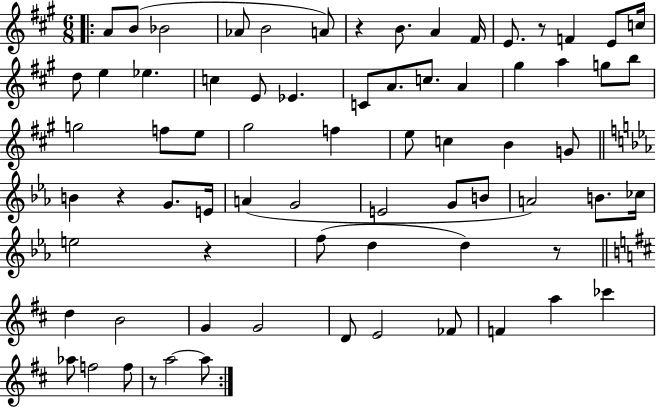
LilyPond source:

{
  \clef treble
  \numericTimeSignature
  \time 6/8
  \key a \major
  \repeat volta 2 { \bar ".|:" a'8 b'8( bes'2 | aes'8 b'2 a'8) | r4 b'8. a'4 fis'16 | e'8. r8 f'4 e'8 c''16 | \break d''8 e''4 ees''4. | c''4 e'8 ees'4. | c'8 a'8. c''8. a'4 | gis''4 a''4 g''8 b''8 | \break g''2 f''8 e''8 | gis''2 f''4 | e''8 c''4 b'4 g'8 | \bar "||" \break \key ees \major b'4 r4 g'8. e'16 | a'4( g'2 | e'2 g'8 b'8 | a'2) b'8. ces''16 | \break e''2 r4 | f''8( d''4 d''4) r8 | \bar "||" \break \key d \major d''4 b'2 | g'4 g'2 | d'8 e'2 fes'8 | f'4 a''4 ces'''4 | \break aes''8 f''2 f''8 | r8 a''2~ a''8 | }
}